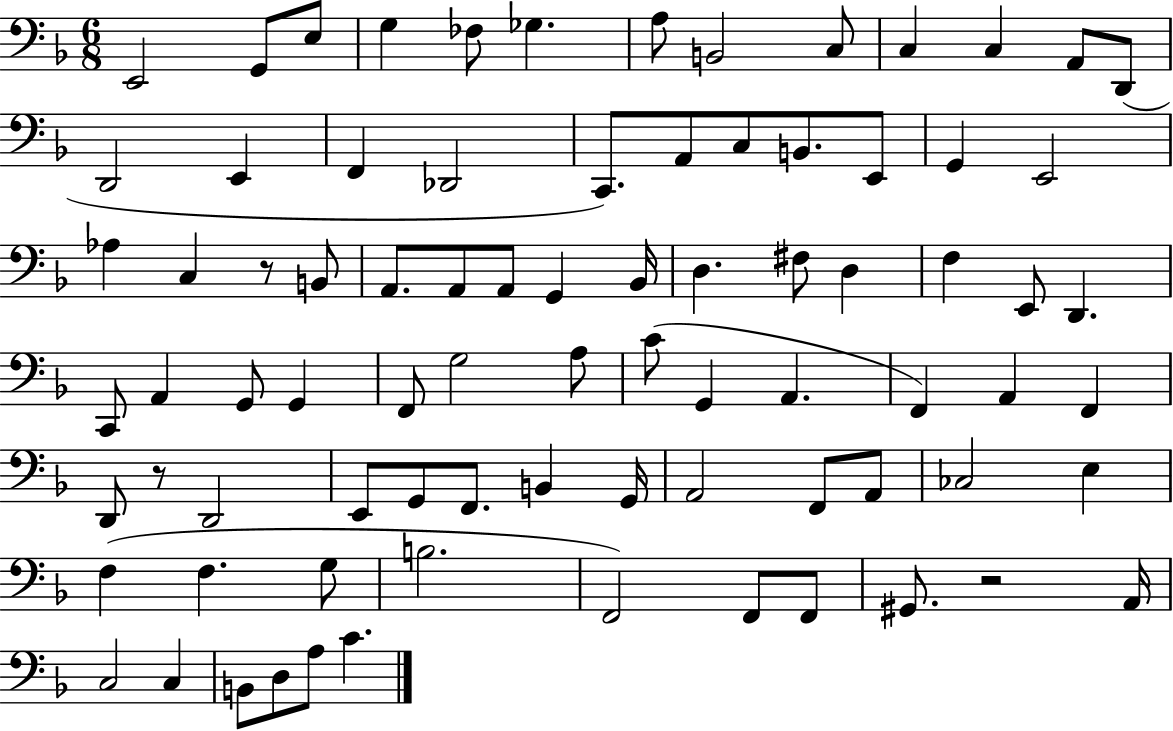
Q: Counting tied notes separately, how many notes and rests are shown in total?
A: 81